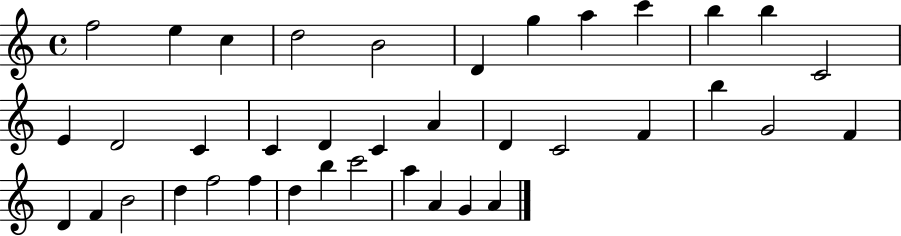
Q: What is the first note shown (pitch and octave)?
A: F5